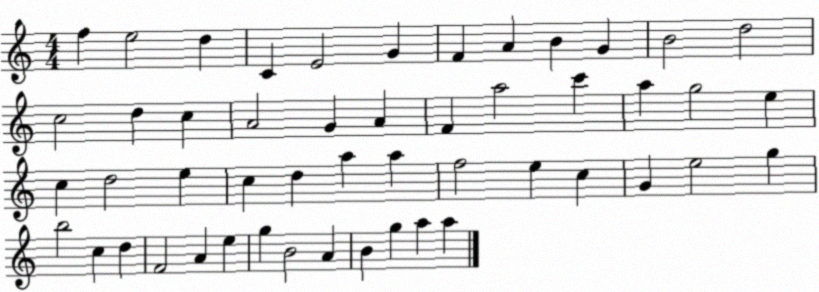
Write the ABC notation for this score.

X:1
T:
M:4/4
L:1/8
K:C
f2 e4 d2 | C2 E4 G2 | F2 A2 B2 G2 | B4 d4 |
c4 d2 c2 | A4 G2 A2 | F2 a4 c'2 | a2 g4 e2 |
c2 d4 e2 | c2 d2 a2 a2 | f4 e2 c2 | G2 e4 g2 |
b4 c2 d2 | F4 A2 e2 | g2 B4 A2 | B2 g2 a2 a2 |]